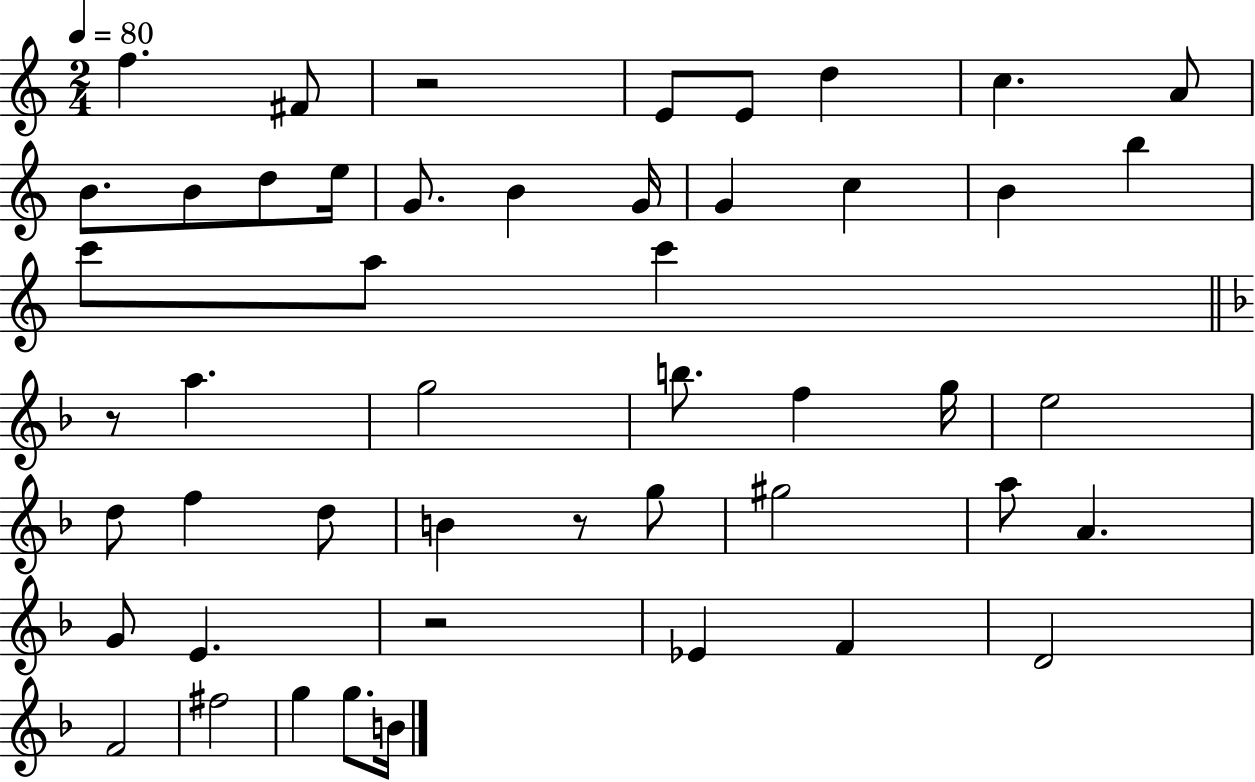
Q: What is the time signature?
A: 2/4